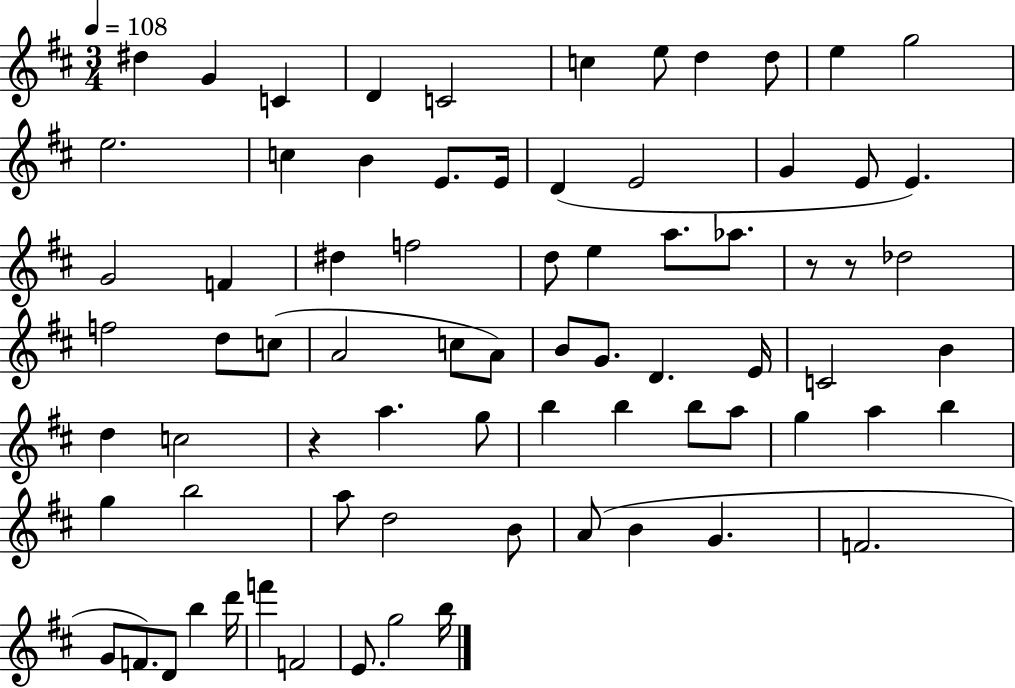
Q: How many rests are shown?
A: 3